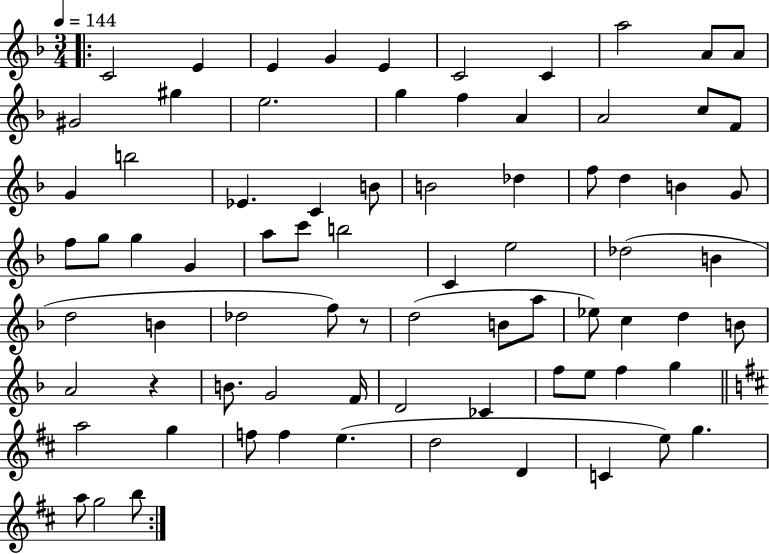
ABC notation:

X:1
T:
M:3/4
L:1/8
Q:1/4=144
K:F
|: C4 E2 | E2 G2 E2 | C4 C2 | a4 A A |
^G4 ^g2 | e6 | g2 f2 A2 | A4 c F |
G2 =b4 | _E3 C2 =B | =B4 _d2 | f d2 =B2 G |
f g g2 G2 | a c' =b4 | C2 e4 | (_d4 =B2 |
d4 =B2 | _d4 f) z | (d4 =B a | _e) c2 d2 =B |
A4 z2 | =B3/2 G4 F/2 | D4 _C2 | f e f2 g2 ||
K:Bm
a4 g2 | =f =f2 (e3 | d4 D2 | =C2 e) g3 |
a g4 b :|